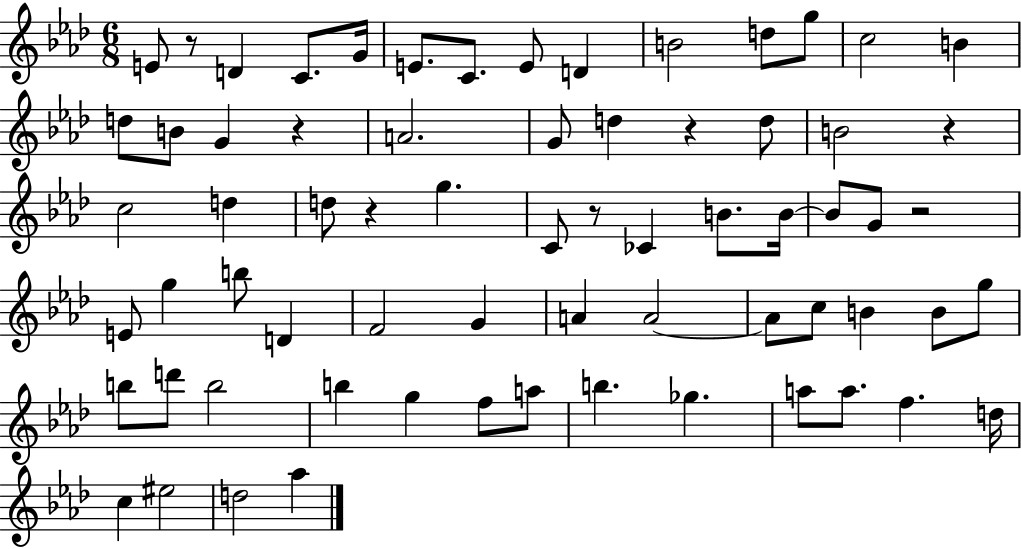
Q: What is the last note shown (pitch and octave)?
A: Ab5